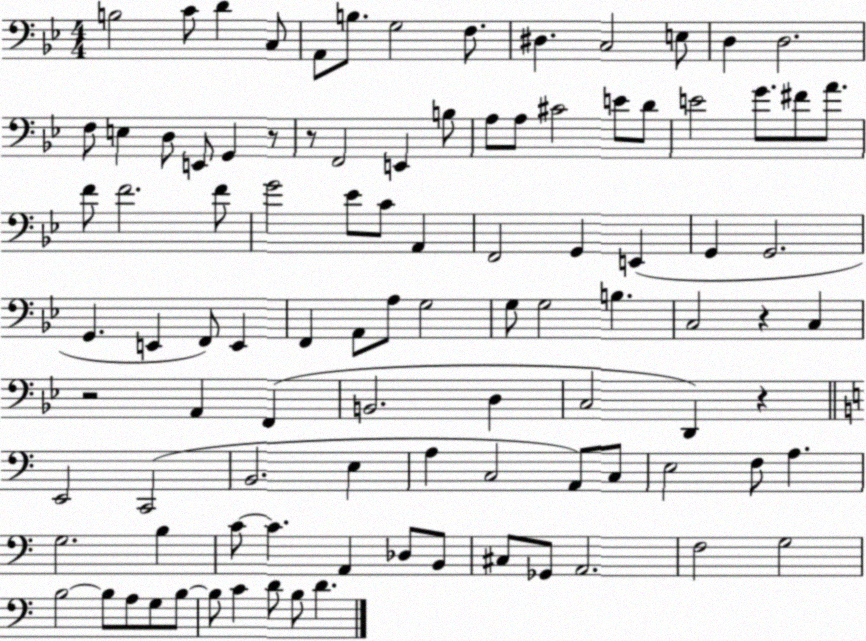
X:1
T:
M:4/4
L:1/8
K:Bb clef=bass
=B,4 C D2 C, | A,, =B,3/2 G,4 F,3/2 | ^D,3 C,4 =E, | D,2 D,6 |
F, =E,2 D, =E,, G,,2 z | z F,,4 =E,,2 =B, | A, A, ^C4 =E D | =E4 G3/2 ^F A3/2 |
F F6 F | G4 E C A,,2 | F,,4 G,,2 (=E,,2 | G,,2 G,,6 |
G,,3 =E,,2 F,,) =E,,2 | F,,2 A,, A, G,4 | G, G,4 =B,3 | C,4 z2 C,2 |
z4 A,,2 (F,,2 | =B,,6 D,2 | C,4 D,,2) z2 ||
K:C clef=bass
E,,4 (C,,4 | B,,6 E,2 | A,2 C,4 A,,) C, | E,4 F, A,3 |
G,6 B,2 | C- C3 A,,2 _D, B,, | ^C, _G,, A,,6 | F,4 G,4 |
B,4- B, A, G, B,- | B, C2 D B, D3 |]